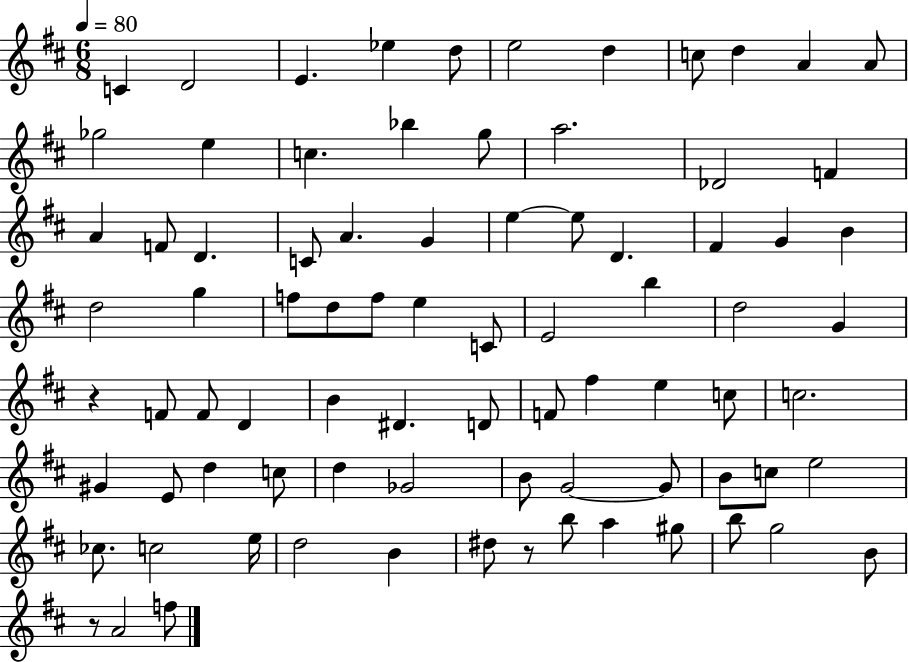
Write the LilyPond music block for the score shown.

{
  \clef treble
  \numericTimeSignature
  \time 6/8
  \key d \major
  \tempo 4 = 80
  c'4 d'2 | e'4. ees''4 d''8 | e''2 d''4 | c''8 d''4 a'4 a'8 | \break ges''2 e''4 | c''4. bes''4 g''8 | a''2. | des'2 f'4 | \break a'4 f'8 d'4. | c'8 a'4. g'4 | e''4~ e''8 d'4. | fis'4 g'4 b'4 | \break d''2 g''4 | f''8 d''8 f''8 e''4 c'8 | e'2 b''4 | d''2 g'4 | \break r4 f'8 f'8 d'4 | b'4 dis'4. d'8 | f'8 fis''4 e''4 c''8 | c''2. | \break gis'4 e'8 d''4 c''8 | d''4 ges'2 | b'8 g'2~ g'8 | b'8 c''8 e''2 | \break ces''8. c''2 e''16 | d''2 b'4 | dis''8 r8 b''8 a''4 gis''8 | b''8 g''2 b'8 | \break r8 a'2 f''8 | \bar "|."
}